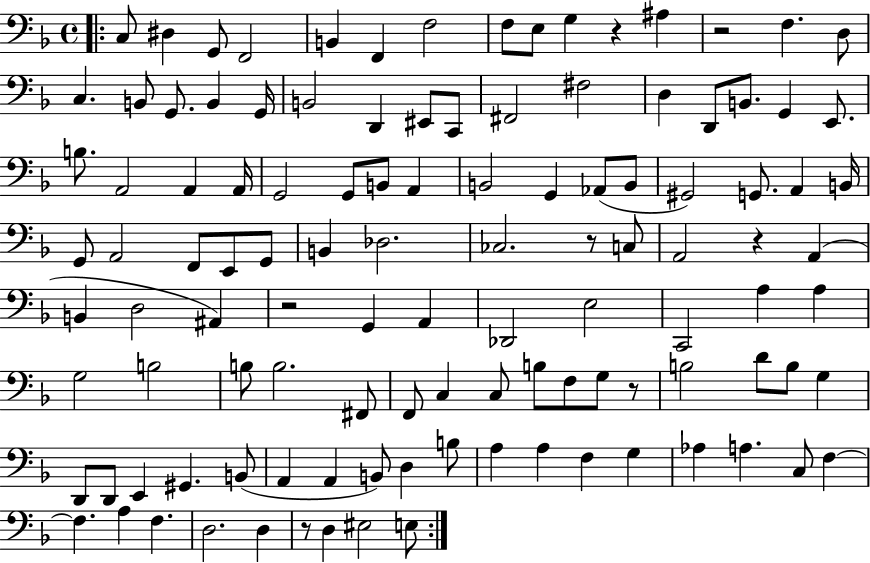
C3/e D#3/q G2/e F2/h B2/q F2/q F3/h F3/e E3/e G3/q R/q A#3/q R/h F3/q. D3/e C3/q. B2/e G2/e. B2/q G2/s B2/h D2/q E#2/e C2/e F#2/h F#3/h D3/q D2/e B2/e. G2/q E2/e. B3/e. A2/h A2/q A2/s G2/h G2/e B2/e A2/q B2/h G2/q Ab2/e B2/e G#2/h G2/e. A2/q B2/s G2/e A2/h F2/e E2/e G2/e B2/q Db3/h. Cb3/h. R/e C3/e A2/h R/q A2/q B2/q D3/h A#2/q R/h G2/q A2/q Db2/h E3/h C2/h A3/q A3/q G3/h B3/h B3/e B3/h. F#2/e F2/e C3/q C3/e B3/e F3/e G3/e R/e B3/h D4/e B3/e G3/q D2/e D2/e E2/q G#2/q. B2/e A2/q A2/q B2/e D3/q B3/e A3/q A3/q F3/q G3/q Ab3/q A3/q. C3/e F3/q F3/q. A3/q F3/q. D3/h. D3/q R/e D3/q E#3/h E3/e